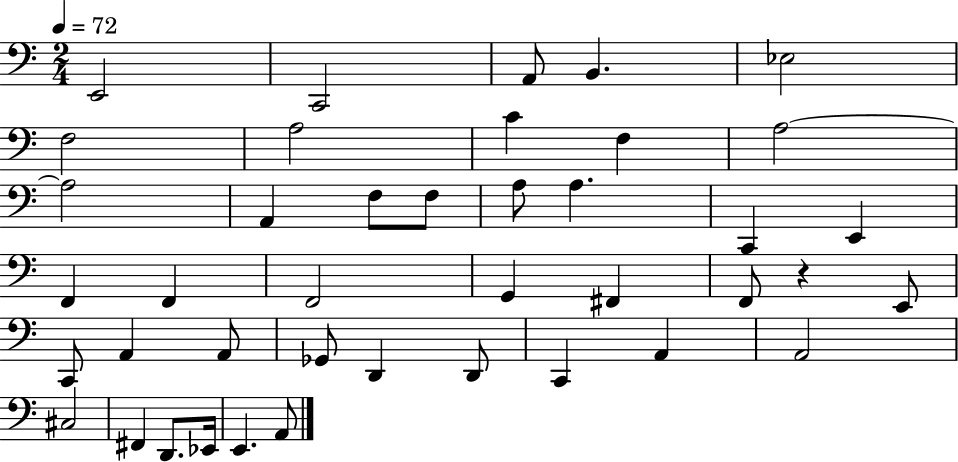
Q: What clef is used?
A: bass